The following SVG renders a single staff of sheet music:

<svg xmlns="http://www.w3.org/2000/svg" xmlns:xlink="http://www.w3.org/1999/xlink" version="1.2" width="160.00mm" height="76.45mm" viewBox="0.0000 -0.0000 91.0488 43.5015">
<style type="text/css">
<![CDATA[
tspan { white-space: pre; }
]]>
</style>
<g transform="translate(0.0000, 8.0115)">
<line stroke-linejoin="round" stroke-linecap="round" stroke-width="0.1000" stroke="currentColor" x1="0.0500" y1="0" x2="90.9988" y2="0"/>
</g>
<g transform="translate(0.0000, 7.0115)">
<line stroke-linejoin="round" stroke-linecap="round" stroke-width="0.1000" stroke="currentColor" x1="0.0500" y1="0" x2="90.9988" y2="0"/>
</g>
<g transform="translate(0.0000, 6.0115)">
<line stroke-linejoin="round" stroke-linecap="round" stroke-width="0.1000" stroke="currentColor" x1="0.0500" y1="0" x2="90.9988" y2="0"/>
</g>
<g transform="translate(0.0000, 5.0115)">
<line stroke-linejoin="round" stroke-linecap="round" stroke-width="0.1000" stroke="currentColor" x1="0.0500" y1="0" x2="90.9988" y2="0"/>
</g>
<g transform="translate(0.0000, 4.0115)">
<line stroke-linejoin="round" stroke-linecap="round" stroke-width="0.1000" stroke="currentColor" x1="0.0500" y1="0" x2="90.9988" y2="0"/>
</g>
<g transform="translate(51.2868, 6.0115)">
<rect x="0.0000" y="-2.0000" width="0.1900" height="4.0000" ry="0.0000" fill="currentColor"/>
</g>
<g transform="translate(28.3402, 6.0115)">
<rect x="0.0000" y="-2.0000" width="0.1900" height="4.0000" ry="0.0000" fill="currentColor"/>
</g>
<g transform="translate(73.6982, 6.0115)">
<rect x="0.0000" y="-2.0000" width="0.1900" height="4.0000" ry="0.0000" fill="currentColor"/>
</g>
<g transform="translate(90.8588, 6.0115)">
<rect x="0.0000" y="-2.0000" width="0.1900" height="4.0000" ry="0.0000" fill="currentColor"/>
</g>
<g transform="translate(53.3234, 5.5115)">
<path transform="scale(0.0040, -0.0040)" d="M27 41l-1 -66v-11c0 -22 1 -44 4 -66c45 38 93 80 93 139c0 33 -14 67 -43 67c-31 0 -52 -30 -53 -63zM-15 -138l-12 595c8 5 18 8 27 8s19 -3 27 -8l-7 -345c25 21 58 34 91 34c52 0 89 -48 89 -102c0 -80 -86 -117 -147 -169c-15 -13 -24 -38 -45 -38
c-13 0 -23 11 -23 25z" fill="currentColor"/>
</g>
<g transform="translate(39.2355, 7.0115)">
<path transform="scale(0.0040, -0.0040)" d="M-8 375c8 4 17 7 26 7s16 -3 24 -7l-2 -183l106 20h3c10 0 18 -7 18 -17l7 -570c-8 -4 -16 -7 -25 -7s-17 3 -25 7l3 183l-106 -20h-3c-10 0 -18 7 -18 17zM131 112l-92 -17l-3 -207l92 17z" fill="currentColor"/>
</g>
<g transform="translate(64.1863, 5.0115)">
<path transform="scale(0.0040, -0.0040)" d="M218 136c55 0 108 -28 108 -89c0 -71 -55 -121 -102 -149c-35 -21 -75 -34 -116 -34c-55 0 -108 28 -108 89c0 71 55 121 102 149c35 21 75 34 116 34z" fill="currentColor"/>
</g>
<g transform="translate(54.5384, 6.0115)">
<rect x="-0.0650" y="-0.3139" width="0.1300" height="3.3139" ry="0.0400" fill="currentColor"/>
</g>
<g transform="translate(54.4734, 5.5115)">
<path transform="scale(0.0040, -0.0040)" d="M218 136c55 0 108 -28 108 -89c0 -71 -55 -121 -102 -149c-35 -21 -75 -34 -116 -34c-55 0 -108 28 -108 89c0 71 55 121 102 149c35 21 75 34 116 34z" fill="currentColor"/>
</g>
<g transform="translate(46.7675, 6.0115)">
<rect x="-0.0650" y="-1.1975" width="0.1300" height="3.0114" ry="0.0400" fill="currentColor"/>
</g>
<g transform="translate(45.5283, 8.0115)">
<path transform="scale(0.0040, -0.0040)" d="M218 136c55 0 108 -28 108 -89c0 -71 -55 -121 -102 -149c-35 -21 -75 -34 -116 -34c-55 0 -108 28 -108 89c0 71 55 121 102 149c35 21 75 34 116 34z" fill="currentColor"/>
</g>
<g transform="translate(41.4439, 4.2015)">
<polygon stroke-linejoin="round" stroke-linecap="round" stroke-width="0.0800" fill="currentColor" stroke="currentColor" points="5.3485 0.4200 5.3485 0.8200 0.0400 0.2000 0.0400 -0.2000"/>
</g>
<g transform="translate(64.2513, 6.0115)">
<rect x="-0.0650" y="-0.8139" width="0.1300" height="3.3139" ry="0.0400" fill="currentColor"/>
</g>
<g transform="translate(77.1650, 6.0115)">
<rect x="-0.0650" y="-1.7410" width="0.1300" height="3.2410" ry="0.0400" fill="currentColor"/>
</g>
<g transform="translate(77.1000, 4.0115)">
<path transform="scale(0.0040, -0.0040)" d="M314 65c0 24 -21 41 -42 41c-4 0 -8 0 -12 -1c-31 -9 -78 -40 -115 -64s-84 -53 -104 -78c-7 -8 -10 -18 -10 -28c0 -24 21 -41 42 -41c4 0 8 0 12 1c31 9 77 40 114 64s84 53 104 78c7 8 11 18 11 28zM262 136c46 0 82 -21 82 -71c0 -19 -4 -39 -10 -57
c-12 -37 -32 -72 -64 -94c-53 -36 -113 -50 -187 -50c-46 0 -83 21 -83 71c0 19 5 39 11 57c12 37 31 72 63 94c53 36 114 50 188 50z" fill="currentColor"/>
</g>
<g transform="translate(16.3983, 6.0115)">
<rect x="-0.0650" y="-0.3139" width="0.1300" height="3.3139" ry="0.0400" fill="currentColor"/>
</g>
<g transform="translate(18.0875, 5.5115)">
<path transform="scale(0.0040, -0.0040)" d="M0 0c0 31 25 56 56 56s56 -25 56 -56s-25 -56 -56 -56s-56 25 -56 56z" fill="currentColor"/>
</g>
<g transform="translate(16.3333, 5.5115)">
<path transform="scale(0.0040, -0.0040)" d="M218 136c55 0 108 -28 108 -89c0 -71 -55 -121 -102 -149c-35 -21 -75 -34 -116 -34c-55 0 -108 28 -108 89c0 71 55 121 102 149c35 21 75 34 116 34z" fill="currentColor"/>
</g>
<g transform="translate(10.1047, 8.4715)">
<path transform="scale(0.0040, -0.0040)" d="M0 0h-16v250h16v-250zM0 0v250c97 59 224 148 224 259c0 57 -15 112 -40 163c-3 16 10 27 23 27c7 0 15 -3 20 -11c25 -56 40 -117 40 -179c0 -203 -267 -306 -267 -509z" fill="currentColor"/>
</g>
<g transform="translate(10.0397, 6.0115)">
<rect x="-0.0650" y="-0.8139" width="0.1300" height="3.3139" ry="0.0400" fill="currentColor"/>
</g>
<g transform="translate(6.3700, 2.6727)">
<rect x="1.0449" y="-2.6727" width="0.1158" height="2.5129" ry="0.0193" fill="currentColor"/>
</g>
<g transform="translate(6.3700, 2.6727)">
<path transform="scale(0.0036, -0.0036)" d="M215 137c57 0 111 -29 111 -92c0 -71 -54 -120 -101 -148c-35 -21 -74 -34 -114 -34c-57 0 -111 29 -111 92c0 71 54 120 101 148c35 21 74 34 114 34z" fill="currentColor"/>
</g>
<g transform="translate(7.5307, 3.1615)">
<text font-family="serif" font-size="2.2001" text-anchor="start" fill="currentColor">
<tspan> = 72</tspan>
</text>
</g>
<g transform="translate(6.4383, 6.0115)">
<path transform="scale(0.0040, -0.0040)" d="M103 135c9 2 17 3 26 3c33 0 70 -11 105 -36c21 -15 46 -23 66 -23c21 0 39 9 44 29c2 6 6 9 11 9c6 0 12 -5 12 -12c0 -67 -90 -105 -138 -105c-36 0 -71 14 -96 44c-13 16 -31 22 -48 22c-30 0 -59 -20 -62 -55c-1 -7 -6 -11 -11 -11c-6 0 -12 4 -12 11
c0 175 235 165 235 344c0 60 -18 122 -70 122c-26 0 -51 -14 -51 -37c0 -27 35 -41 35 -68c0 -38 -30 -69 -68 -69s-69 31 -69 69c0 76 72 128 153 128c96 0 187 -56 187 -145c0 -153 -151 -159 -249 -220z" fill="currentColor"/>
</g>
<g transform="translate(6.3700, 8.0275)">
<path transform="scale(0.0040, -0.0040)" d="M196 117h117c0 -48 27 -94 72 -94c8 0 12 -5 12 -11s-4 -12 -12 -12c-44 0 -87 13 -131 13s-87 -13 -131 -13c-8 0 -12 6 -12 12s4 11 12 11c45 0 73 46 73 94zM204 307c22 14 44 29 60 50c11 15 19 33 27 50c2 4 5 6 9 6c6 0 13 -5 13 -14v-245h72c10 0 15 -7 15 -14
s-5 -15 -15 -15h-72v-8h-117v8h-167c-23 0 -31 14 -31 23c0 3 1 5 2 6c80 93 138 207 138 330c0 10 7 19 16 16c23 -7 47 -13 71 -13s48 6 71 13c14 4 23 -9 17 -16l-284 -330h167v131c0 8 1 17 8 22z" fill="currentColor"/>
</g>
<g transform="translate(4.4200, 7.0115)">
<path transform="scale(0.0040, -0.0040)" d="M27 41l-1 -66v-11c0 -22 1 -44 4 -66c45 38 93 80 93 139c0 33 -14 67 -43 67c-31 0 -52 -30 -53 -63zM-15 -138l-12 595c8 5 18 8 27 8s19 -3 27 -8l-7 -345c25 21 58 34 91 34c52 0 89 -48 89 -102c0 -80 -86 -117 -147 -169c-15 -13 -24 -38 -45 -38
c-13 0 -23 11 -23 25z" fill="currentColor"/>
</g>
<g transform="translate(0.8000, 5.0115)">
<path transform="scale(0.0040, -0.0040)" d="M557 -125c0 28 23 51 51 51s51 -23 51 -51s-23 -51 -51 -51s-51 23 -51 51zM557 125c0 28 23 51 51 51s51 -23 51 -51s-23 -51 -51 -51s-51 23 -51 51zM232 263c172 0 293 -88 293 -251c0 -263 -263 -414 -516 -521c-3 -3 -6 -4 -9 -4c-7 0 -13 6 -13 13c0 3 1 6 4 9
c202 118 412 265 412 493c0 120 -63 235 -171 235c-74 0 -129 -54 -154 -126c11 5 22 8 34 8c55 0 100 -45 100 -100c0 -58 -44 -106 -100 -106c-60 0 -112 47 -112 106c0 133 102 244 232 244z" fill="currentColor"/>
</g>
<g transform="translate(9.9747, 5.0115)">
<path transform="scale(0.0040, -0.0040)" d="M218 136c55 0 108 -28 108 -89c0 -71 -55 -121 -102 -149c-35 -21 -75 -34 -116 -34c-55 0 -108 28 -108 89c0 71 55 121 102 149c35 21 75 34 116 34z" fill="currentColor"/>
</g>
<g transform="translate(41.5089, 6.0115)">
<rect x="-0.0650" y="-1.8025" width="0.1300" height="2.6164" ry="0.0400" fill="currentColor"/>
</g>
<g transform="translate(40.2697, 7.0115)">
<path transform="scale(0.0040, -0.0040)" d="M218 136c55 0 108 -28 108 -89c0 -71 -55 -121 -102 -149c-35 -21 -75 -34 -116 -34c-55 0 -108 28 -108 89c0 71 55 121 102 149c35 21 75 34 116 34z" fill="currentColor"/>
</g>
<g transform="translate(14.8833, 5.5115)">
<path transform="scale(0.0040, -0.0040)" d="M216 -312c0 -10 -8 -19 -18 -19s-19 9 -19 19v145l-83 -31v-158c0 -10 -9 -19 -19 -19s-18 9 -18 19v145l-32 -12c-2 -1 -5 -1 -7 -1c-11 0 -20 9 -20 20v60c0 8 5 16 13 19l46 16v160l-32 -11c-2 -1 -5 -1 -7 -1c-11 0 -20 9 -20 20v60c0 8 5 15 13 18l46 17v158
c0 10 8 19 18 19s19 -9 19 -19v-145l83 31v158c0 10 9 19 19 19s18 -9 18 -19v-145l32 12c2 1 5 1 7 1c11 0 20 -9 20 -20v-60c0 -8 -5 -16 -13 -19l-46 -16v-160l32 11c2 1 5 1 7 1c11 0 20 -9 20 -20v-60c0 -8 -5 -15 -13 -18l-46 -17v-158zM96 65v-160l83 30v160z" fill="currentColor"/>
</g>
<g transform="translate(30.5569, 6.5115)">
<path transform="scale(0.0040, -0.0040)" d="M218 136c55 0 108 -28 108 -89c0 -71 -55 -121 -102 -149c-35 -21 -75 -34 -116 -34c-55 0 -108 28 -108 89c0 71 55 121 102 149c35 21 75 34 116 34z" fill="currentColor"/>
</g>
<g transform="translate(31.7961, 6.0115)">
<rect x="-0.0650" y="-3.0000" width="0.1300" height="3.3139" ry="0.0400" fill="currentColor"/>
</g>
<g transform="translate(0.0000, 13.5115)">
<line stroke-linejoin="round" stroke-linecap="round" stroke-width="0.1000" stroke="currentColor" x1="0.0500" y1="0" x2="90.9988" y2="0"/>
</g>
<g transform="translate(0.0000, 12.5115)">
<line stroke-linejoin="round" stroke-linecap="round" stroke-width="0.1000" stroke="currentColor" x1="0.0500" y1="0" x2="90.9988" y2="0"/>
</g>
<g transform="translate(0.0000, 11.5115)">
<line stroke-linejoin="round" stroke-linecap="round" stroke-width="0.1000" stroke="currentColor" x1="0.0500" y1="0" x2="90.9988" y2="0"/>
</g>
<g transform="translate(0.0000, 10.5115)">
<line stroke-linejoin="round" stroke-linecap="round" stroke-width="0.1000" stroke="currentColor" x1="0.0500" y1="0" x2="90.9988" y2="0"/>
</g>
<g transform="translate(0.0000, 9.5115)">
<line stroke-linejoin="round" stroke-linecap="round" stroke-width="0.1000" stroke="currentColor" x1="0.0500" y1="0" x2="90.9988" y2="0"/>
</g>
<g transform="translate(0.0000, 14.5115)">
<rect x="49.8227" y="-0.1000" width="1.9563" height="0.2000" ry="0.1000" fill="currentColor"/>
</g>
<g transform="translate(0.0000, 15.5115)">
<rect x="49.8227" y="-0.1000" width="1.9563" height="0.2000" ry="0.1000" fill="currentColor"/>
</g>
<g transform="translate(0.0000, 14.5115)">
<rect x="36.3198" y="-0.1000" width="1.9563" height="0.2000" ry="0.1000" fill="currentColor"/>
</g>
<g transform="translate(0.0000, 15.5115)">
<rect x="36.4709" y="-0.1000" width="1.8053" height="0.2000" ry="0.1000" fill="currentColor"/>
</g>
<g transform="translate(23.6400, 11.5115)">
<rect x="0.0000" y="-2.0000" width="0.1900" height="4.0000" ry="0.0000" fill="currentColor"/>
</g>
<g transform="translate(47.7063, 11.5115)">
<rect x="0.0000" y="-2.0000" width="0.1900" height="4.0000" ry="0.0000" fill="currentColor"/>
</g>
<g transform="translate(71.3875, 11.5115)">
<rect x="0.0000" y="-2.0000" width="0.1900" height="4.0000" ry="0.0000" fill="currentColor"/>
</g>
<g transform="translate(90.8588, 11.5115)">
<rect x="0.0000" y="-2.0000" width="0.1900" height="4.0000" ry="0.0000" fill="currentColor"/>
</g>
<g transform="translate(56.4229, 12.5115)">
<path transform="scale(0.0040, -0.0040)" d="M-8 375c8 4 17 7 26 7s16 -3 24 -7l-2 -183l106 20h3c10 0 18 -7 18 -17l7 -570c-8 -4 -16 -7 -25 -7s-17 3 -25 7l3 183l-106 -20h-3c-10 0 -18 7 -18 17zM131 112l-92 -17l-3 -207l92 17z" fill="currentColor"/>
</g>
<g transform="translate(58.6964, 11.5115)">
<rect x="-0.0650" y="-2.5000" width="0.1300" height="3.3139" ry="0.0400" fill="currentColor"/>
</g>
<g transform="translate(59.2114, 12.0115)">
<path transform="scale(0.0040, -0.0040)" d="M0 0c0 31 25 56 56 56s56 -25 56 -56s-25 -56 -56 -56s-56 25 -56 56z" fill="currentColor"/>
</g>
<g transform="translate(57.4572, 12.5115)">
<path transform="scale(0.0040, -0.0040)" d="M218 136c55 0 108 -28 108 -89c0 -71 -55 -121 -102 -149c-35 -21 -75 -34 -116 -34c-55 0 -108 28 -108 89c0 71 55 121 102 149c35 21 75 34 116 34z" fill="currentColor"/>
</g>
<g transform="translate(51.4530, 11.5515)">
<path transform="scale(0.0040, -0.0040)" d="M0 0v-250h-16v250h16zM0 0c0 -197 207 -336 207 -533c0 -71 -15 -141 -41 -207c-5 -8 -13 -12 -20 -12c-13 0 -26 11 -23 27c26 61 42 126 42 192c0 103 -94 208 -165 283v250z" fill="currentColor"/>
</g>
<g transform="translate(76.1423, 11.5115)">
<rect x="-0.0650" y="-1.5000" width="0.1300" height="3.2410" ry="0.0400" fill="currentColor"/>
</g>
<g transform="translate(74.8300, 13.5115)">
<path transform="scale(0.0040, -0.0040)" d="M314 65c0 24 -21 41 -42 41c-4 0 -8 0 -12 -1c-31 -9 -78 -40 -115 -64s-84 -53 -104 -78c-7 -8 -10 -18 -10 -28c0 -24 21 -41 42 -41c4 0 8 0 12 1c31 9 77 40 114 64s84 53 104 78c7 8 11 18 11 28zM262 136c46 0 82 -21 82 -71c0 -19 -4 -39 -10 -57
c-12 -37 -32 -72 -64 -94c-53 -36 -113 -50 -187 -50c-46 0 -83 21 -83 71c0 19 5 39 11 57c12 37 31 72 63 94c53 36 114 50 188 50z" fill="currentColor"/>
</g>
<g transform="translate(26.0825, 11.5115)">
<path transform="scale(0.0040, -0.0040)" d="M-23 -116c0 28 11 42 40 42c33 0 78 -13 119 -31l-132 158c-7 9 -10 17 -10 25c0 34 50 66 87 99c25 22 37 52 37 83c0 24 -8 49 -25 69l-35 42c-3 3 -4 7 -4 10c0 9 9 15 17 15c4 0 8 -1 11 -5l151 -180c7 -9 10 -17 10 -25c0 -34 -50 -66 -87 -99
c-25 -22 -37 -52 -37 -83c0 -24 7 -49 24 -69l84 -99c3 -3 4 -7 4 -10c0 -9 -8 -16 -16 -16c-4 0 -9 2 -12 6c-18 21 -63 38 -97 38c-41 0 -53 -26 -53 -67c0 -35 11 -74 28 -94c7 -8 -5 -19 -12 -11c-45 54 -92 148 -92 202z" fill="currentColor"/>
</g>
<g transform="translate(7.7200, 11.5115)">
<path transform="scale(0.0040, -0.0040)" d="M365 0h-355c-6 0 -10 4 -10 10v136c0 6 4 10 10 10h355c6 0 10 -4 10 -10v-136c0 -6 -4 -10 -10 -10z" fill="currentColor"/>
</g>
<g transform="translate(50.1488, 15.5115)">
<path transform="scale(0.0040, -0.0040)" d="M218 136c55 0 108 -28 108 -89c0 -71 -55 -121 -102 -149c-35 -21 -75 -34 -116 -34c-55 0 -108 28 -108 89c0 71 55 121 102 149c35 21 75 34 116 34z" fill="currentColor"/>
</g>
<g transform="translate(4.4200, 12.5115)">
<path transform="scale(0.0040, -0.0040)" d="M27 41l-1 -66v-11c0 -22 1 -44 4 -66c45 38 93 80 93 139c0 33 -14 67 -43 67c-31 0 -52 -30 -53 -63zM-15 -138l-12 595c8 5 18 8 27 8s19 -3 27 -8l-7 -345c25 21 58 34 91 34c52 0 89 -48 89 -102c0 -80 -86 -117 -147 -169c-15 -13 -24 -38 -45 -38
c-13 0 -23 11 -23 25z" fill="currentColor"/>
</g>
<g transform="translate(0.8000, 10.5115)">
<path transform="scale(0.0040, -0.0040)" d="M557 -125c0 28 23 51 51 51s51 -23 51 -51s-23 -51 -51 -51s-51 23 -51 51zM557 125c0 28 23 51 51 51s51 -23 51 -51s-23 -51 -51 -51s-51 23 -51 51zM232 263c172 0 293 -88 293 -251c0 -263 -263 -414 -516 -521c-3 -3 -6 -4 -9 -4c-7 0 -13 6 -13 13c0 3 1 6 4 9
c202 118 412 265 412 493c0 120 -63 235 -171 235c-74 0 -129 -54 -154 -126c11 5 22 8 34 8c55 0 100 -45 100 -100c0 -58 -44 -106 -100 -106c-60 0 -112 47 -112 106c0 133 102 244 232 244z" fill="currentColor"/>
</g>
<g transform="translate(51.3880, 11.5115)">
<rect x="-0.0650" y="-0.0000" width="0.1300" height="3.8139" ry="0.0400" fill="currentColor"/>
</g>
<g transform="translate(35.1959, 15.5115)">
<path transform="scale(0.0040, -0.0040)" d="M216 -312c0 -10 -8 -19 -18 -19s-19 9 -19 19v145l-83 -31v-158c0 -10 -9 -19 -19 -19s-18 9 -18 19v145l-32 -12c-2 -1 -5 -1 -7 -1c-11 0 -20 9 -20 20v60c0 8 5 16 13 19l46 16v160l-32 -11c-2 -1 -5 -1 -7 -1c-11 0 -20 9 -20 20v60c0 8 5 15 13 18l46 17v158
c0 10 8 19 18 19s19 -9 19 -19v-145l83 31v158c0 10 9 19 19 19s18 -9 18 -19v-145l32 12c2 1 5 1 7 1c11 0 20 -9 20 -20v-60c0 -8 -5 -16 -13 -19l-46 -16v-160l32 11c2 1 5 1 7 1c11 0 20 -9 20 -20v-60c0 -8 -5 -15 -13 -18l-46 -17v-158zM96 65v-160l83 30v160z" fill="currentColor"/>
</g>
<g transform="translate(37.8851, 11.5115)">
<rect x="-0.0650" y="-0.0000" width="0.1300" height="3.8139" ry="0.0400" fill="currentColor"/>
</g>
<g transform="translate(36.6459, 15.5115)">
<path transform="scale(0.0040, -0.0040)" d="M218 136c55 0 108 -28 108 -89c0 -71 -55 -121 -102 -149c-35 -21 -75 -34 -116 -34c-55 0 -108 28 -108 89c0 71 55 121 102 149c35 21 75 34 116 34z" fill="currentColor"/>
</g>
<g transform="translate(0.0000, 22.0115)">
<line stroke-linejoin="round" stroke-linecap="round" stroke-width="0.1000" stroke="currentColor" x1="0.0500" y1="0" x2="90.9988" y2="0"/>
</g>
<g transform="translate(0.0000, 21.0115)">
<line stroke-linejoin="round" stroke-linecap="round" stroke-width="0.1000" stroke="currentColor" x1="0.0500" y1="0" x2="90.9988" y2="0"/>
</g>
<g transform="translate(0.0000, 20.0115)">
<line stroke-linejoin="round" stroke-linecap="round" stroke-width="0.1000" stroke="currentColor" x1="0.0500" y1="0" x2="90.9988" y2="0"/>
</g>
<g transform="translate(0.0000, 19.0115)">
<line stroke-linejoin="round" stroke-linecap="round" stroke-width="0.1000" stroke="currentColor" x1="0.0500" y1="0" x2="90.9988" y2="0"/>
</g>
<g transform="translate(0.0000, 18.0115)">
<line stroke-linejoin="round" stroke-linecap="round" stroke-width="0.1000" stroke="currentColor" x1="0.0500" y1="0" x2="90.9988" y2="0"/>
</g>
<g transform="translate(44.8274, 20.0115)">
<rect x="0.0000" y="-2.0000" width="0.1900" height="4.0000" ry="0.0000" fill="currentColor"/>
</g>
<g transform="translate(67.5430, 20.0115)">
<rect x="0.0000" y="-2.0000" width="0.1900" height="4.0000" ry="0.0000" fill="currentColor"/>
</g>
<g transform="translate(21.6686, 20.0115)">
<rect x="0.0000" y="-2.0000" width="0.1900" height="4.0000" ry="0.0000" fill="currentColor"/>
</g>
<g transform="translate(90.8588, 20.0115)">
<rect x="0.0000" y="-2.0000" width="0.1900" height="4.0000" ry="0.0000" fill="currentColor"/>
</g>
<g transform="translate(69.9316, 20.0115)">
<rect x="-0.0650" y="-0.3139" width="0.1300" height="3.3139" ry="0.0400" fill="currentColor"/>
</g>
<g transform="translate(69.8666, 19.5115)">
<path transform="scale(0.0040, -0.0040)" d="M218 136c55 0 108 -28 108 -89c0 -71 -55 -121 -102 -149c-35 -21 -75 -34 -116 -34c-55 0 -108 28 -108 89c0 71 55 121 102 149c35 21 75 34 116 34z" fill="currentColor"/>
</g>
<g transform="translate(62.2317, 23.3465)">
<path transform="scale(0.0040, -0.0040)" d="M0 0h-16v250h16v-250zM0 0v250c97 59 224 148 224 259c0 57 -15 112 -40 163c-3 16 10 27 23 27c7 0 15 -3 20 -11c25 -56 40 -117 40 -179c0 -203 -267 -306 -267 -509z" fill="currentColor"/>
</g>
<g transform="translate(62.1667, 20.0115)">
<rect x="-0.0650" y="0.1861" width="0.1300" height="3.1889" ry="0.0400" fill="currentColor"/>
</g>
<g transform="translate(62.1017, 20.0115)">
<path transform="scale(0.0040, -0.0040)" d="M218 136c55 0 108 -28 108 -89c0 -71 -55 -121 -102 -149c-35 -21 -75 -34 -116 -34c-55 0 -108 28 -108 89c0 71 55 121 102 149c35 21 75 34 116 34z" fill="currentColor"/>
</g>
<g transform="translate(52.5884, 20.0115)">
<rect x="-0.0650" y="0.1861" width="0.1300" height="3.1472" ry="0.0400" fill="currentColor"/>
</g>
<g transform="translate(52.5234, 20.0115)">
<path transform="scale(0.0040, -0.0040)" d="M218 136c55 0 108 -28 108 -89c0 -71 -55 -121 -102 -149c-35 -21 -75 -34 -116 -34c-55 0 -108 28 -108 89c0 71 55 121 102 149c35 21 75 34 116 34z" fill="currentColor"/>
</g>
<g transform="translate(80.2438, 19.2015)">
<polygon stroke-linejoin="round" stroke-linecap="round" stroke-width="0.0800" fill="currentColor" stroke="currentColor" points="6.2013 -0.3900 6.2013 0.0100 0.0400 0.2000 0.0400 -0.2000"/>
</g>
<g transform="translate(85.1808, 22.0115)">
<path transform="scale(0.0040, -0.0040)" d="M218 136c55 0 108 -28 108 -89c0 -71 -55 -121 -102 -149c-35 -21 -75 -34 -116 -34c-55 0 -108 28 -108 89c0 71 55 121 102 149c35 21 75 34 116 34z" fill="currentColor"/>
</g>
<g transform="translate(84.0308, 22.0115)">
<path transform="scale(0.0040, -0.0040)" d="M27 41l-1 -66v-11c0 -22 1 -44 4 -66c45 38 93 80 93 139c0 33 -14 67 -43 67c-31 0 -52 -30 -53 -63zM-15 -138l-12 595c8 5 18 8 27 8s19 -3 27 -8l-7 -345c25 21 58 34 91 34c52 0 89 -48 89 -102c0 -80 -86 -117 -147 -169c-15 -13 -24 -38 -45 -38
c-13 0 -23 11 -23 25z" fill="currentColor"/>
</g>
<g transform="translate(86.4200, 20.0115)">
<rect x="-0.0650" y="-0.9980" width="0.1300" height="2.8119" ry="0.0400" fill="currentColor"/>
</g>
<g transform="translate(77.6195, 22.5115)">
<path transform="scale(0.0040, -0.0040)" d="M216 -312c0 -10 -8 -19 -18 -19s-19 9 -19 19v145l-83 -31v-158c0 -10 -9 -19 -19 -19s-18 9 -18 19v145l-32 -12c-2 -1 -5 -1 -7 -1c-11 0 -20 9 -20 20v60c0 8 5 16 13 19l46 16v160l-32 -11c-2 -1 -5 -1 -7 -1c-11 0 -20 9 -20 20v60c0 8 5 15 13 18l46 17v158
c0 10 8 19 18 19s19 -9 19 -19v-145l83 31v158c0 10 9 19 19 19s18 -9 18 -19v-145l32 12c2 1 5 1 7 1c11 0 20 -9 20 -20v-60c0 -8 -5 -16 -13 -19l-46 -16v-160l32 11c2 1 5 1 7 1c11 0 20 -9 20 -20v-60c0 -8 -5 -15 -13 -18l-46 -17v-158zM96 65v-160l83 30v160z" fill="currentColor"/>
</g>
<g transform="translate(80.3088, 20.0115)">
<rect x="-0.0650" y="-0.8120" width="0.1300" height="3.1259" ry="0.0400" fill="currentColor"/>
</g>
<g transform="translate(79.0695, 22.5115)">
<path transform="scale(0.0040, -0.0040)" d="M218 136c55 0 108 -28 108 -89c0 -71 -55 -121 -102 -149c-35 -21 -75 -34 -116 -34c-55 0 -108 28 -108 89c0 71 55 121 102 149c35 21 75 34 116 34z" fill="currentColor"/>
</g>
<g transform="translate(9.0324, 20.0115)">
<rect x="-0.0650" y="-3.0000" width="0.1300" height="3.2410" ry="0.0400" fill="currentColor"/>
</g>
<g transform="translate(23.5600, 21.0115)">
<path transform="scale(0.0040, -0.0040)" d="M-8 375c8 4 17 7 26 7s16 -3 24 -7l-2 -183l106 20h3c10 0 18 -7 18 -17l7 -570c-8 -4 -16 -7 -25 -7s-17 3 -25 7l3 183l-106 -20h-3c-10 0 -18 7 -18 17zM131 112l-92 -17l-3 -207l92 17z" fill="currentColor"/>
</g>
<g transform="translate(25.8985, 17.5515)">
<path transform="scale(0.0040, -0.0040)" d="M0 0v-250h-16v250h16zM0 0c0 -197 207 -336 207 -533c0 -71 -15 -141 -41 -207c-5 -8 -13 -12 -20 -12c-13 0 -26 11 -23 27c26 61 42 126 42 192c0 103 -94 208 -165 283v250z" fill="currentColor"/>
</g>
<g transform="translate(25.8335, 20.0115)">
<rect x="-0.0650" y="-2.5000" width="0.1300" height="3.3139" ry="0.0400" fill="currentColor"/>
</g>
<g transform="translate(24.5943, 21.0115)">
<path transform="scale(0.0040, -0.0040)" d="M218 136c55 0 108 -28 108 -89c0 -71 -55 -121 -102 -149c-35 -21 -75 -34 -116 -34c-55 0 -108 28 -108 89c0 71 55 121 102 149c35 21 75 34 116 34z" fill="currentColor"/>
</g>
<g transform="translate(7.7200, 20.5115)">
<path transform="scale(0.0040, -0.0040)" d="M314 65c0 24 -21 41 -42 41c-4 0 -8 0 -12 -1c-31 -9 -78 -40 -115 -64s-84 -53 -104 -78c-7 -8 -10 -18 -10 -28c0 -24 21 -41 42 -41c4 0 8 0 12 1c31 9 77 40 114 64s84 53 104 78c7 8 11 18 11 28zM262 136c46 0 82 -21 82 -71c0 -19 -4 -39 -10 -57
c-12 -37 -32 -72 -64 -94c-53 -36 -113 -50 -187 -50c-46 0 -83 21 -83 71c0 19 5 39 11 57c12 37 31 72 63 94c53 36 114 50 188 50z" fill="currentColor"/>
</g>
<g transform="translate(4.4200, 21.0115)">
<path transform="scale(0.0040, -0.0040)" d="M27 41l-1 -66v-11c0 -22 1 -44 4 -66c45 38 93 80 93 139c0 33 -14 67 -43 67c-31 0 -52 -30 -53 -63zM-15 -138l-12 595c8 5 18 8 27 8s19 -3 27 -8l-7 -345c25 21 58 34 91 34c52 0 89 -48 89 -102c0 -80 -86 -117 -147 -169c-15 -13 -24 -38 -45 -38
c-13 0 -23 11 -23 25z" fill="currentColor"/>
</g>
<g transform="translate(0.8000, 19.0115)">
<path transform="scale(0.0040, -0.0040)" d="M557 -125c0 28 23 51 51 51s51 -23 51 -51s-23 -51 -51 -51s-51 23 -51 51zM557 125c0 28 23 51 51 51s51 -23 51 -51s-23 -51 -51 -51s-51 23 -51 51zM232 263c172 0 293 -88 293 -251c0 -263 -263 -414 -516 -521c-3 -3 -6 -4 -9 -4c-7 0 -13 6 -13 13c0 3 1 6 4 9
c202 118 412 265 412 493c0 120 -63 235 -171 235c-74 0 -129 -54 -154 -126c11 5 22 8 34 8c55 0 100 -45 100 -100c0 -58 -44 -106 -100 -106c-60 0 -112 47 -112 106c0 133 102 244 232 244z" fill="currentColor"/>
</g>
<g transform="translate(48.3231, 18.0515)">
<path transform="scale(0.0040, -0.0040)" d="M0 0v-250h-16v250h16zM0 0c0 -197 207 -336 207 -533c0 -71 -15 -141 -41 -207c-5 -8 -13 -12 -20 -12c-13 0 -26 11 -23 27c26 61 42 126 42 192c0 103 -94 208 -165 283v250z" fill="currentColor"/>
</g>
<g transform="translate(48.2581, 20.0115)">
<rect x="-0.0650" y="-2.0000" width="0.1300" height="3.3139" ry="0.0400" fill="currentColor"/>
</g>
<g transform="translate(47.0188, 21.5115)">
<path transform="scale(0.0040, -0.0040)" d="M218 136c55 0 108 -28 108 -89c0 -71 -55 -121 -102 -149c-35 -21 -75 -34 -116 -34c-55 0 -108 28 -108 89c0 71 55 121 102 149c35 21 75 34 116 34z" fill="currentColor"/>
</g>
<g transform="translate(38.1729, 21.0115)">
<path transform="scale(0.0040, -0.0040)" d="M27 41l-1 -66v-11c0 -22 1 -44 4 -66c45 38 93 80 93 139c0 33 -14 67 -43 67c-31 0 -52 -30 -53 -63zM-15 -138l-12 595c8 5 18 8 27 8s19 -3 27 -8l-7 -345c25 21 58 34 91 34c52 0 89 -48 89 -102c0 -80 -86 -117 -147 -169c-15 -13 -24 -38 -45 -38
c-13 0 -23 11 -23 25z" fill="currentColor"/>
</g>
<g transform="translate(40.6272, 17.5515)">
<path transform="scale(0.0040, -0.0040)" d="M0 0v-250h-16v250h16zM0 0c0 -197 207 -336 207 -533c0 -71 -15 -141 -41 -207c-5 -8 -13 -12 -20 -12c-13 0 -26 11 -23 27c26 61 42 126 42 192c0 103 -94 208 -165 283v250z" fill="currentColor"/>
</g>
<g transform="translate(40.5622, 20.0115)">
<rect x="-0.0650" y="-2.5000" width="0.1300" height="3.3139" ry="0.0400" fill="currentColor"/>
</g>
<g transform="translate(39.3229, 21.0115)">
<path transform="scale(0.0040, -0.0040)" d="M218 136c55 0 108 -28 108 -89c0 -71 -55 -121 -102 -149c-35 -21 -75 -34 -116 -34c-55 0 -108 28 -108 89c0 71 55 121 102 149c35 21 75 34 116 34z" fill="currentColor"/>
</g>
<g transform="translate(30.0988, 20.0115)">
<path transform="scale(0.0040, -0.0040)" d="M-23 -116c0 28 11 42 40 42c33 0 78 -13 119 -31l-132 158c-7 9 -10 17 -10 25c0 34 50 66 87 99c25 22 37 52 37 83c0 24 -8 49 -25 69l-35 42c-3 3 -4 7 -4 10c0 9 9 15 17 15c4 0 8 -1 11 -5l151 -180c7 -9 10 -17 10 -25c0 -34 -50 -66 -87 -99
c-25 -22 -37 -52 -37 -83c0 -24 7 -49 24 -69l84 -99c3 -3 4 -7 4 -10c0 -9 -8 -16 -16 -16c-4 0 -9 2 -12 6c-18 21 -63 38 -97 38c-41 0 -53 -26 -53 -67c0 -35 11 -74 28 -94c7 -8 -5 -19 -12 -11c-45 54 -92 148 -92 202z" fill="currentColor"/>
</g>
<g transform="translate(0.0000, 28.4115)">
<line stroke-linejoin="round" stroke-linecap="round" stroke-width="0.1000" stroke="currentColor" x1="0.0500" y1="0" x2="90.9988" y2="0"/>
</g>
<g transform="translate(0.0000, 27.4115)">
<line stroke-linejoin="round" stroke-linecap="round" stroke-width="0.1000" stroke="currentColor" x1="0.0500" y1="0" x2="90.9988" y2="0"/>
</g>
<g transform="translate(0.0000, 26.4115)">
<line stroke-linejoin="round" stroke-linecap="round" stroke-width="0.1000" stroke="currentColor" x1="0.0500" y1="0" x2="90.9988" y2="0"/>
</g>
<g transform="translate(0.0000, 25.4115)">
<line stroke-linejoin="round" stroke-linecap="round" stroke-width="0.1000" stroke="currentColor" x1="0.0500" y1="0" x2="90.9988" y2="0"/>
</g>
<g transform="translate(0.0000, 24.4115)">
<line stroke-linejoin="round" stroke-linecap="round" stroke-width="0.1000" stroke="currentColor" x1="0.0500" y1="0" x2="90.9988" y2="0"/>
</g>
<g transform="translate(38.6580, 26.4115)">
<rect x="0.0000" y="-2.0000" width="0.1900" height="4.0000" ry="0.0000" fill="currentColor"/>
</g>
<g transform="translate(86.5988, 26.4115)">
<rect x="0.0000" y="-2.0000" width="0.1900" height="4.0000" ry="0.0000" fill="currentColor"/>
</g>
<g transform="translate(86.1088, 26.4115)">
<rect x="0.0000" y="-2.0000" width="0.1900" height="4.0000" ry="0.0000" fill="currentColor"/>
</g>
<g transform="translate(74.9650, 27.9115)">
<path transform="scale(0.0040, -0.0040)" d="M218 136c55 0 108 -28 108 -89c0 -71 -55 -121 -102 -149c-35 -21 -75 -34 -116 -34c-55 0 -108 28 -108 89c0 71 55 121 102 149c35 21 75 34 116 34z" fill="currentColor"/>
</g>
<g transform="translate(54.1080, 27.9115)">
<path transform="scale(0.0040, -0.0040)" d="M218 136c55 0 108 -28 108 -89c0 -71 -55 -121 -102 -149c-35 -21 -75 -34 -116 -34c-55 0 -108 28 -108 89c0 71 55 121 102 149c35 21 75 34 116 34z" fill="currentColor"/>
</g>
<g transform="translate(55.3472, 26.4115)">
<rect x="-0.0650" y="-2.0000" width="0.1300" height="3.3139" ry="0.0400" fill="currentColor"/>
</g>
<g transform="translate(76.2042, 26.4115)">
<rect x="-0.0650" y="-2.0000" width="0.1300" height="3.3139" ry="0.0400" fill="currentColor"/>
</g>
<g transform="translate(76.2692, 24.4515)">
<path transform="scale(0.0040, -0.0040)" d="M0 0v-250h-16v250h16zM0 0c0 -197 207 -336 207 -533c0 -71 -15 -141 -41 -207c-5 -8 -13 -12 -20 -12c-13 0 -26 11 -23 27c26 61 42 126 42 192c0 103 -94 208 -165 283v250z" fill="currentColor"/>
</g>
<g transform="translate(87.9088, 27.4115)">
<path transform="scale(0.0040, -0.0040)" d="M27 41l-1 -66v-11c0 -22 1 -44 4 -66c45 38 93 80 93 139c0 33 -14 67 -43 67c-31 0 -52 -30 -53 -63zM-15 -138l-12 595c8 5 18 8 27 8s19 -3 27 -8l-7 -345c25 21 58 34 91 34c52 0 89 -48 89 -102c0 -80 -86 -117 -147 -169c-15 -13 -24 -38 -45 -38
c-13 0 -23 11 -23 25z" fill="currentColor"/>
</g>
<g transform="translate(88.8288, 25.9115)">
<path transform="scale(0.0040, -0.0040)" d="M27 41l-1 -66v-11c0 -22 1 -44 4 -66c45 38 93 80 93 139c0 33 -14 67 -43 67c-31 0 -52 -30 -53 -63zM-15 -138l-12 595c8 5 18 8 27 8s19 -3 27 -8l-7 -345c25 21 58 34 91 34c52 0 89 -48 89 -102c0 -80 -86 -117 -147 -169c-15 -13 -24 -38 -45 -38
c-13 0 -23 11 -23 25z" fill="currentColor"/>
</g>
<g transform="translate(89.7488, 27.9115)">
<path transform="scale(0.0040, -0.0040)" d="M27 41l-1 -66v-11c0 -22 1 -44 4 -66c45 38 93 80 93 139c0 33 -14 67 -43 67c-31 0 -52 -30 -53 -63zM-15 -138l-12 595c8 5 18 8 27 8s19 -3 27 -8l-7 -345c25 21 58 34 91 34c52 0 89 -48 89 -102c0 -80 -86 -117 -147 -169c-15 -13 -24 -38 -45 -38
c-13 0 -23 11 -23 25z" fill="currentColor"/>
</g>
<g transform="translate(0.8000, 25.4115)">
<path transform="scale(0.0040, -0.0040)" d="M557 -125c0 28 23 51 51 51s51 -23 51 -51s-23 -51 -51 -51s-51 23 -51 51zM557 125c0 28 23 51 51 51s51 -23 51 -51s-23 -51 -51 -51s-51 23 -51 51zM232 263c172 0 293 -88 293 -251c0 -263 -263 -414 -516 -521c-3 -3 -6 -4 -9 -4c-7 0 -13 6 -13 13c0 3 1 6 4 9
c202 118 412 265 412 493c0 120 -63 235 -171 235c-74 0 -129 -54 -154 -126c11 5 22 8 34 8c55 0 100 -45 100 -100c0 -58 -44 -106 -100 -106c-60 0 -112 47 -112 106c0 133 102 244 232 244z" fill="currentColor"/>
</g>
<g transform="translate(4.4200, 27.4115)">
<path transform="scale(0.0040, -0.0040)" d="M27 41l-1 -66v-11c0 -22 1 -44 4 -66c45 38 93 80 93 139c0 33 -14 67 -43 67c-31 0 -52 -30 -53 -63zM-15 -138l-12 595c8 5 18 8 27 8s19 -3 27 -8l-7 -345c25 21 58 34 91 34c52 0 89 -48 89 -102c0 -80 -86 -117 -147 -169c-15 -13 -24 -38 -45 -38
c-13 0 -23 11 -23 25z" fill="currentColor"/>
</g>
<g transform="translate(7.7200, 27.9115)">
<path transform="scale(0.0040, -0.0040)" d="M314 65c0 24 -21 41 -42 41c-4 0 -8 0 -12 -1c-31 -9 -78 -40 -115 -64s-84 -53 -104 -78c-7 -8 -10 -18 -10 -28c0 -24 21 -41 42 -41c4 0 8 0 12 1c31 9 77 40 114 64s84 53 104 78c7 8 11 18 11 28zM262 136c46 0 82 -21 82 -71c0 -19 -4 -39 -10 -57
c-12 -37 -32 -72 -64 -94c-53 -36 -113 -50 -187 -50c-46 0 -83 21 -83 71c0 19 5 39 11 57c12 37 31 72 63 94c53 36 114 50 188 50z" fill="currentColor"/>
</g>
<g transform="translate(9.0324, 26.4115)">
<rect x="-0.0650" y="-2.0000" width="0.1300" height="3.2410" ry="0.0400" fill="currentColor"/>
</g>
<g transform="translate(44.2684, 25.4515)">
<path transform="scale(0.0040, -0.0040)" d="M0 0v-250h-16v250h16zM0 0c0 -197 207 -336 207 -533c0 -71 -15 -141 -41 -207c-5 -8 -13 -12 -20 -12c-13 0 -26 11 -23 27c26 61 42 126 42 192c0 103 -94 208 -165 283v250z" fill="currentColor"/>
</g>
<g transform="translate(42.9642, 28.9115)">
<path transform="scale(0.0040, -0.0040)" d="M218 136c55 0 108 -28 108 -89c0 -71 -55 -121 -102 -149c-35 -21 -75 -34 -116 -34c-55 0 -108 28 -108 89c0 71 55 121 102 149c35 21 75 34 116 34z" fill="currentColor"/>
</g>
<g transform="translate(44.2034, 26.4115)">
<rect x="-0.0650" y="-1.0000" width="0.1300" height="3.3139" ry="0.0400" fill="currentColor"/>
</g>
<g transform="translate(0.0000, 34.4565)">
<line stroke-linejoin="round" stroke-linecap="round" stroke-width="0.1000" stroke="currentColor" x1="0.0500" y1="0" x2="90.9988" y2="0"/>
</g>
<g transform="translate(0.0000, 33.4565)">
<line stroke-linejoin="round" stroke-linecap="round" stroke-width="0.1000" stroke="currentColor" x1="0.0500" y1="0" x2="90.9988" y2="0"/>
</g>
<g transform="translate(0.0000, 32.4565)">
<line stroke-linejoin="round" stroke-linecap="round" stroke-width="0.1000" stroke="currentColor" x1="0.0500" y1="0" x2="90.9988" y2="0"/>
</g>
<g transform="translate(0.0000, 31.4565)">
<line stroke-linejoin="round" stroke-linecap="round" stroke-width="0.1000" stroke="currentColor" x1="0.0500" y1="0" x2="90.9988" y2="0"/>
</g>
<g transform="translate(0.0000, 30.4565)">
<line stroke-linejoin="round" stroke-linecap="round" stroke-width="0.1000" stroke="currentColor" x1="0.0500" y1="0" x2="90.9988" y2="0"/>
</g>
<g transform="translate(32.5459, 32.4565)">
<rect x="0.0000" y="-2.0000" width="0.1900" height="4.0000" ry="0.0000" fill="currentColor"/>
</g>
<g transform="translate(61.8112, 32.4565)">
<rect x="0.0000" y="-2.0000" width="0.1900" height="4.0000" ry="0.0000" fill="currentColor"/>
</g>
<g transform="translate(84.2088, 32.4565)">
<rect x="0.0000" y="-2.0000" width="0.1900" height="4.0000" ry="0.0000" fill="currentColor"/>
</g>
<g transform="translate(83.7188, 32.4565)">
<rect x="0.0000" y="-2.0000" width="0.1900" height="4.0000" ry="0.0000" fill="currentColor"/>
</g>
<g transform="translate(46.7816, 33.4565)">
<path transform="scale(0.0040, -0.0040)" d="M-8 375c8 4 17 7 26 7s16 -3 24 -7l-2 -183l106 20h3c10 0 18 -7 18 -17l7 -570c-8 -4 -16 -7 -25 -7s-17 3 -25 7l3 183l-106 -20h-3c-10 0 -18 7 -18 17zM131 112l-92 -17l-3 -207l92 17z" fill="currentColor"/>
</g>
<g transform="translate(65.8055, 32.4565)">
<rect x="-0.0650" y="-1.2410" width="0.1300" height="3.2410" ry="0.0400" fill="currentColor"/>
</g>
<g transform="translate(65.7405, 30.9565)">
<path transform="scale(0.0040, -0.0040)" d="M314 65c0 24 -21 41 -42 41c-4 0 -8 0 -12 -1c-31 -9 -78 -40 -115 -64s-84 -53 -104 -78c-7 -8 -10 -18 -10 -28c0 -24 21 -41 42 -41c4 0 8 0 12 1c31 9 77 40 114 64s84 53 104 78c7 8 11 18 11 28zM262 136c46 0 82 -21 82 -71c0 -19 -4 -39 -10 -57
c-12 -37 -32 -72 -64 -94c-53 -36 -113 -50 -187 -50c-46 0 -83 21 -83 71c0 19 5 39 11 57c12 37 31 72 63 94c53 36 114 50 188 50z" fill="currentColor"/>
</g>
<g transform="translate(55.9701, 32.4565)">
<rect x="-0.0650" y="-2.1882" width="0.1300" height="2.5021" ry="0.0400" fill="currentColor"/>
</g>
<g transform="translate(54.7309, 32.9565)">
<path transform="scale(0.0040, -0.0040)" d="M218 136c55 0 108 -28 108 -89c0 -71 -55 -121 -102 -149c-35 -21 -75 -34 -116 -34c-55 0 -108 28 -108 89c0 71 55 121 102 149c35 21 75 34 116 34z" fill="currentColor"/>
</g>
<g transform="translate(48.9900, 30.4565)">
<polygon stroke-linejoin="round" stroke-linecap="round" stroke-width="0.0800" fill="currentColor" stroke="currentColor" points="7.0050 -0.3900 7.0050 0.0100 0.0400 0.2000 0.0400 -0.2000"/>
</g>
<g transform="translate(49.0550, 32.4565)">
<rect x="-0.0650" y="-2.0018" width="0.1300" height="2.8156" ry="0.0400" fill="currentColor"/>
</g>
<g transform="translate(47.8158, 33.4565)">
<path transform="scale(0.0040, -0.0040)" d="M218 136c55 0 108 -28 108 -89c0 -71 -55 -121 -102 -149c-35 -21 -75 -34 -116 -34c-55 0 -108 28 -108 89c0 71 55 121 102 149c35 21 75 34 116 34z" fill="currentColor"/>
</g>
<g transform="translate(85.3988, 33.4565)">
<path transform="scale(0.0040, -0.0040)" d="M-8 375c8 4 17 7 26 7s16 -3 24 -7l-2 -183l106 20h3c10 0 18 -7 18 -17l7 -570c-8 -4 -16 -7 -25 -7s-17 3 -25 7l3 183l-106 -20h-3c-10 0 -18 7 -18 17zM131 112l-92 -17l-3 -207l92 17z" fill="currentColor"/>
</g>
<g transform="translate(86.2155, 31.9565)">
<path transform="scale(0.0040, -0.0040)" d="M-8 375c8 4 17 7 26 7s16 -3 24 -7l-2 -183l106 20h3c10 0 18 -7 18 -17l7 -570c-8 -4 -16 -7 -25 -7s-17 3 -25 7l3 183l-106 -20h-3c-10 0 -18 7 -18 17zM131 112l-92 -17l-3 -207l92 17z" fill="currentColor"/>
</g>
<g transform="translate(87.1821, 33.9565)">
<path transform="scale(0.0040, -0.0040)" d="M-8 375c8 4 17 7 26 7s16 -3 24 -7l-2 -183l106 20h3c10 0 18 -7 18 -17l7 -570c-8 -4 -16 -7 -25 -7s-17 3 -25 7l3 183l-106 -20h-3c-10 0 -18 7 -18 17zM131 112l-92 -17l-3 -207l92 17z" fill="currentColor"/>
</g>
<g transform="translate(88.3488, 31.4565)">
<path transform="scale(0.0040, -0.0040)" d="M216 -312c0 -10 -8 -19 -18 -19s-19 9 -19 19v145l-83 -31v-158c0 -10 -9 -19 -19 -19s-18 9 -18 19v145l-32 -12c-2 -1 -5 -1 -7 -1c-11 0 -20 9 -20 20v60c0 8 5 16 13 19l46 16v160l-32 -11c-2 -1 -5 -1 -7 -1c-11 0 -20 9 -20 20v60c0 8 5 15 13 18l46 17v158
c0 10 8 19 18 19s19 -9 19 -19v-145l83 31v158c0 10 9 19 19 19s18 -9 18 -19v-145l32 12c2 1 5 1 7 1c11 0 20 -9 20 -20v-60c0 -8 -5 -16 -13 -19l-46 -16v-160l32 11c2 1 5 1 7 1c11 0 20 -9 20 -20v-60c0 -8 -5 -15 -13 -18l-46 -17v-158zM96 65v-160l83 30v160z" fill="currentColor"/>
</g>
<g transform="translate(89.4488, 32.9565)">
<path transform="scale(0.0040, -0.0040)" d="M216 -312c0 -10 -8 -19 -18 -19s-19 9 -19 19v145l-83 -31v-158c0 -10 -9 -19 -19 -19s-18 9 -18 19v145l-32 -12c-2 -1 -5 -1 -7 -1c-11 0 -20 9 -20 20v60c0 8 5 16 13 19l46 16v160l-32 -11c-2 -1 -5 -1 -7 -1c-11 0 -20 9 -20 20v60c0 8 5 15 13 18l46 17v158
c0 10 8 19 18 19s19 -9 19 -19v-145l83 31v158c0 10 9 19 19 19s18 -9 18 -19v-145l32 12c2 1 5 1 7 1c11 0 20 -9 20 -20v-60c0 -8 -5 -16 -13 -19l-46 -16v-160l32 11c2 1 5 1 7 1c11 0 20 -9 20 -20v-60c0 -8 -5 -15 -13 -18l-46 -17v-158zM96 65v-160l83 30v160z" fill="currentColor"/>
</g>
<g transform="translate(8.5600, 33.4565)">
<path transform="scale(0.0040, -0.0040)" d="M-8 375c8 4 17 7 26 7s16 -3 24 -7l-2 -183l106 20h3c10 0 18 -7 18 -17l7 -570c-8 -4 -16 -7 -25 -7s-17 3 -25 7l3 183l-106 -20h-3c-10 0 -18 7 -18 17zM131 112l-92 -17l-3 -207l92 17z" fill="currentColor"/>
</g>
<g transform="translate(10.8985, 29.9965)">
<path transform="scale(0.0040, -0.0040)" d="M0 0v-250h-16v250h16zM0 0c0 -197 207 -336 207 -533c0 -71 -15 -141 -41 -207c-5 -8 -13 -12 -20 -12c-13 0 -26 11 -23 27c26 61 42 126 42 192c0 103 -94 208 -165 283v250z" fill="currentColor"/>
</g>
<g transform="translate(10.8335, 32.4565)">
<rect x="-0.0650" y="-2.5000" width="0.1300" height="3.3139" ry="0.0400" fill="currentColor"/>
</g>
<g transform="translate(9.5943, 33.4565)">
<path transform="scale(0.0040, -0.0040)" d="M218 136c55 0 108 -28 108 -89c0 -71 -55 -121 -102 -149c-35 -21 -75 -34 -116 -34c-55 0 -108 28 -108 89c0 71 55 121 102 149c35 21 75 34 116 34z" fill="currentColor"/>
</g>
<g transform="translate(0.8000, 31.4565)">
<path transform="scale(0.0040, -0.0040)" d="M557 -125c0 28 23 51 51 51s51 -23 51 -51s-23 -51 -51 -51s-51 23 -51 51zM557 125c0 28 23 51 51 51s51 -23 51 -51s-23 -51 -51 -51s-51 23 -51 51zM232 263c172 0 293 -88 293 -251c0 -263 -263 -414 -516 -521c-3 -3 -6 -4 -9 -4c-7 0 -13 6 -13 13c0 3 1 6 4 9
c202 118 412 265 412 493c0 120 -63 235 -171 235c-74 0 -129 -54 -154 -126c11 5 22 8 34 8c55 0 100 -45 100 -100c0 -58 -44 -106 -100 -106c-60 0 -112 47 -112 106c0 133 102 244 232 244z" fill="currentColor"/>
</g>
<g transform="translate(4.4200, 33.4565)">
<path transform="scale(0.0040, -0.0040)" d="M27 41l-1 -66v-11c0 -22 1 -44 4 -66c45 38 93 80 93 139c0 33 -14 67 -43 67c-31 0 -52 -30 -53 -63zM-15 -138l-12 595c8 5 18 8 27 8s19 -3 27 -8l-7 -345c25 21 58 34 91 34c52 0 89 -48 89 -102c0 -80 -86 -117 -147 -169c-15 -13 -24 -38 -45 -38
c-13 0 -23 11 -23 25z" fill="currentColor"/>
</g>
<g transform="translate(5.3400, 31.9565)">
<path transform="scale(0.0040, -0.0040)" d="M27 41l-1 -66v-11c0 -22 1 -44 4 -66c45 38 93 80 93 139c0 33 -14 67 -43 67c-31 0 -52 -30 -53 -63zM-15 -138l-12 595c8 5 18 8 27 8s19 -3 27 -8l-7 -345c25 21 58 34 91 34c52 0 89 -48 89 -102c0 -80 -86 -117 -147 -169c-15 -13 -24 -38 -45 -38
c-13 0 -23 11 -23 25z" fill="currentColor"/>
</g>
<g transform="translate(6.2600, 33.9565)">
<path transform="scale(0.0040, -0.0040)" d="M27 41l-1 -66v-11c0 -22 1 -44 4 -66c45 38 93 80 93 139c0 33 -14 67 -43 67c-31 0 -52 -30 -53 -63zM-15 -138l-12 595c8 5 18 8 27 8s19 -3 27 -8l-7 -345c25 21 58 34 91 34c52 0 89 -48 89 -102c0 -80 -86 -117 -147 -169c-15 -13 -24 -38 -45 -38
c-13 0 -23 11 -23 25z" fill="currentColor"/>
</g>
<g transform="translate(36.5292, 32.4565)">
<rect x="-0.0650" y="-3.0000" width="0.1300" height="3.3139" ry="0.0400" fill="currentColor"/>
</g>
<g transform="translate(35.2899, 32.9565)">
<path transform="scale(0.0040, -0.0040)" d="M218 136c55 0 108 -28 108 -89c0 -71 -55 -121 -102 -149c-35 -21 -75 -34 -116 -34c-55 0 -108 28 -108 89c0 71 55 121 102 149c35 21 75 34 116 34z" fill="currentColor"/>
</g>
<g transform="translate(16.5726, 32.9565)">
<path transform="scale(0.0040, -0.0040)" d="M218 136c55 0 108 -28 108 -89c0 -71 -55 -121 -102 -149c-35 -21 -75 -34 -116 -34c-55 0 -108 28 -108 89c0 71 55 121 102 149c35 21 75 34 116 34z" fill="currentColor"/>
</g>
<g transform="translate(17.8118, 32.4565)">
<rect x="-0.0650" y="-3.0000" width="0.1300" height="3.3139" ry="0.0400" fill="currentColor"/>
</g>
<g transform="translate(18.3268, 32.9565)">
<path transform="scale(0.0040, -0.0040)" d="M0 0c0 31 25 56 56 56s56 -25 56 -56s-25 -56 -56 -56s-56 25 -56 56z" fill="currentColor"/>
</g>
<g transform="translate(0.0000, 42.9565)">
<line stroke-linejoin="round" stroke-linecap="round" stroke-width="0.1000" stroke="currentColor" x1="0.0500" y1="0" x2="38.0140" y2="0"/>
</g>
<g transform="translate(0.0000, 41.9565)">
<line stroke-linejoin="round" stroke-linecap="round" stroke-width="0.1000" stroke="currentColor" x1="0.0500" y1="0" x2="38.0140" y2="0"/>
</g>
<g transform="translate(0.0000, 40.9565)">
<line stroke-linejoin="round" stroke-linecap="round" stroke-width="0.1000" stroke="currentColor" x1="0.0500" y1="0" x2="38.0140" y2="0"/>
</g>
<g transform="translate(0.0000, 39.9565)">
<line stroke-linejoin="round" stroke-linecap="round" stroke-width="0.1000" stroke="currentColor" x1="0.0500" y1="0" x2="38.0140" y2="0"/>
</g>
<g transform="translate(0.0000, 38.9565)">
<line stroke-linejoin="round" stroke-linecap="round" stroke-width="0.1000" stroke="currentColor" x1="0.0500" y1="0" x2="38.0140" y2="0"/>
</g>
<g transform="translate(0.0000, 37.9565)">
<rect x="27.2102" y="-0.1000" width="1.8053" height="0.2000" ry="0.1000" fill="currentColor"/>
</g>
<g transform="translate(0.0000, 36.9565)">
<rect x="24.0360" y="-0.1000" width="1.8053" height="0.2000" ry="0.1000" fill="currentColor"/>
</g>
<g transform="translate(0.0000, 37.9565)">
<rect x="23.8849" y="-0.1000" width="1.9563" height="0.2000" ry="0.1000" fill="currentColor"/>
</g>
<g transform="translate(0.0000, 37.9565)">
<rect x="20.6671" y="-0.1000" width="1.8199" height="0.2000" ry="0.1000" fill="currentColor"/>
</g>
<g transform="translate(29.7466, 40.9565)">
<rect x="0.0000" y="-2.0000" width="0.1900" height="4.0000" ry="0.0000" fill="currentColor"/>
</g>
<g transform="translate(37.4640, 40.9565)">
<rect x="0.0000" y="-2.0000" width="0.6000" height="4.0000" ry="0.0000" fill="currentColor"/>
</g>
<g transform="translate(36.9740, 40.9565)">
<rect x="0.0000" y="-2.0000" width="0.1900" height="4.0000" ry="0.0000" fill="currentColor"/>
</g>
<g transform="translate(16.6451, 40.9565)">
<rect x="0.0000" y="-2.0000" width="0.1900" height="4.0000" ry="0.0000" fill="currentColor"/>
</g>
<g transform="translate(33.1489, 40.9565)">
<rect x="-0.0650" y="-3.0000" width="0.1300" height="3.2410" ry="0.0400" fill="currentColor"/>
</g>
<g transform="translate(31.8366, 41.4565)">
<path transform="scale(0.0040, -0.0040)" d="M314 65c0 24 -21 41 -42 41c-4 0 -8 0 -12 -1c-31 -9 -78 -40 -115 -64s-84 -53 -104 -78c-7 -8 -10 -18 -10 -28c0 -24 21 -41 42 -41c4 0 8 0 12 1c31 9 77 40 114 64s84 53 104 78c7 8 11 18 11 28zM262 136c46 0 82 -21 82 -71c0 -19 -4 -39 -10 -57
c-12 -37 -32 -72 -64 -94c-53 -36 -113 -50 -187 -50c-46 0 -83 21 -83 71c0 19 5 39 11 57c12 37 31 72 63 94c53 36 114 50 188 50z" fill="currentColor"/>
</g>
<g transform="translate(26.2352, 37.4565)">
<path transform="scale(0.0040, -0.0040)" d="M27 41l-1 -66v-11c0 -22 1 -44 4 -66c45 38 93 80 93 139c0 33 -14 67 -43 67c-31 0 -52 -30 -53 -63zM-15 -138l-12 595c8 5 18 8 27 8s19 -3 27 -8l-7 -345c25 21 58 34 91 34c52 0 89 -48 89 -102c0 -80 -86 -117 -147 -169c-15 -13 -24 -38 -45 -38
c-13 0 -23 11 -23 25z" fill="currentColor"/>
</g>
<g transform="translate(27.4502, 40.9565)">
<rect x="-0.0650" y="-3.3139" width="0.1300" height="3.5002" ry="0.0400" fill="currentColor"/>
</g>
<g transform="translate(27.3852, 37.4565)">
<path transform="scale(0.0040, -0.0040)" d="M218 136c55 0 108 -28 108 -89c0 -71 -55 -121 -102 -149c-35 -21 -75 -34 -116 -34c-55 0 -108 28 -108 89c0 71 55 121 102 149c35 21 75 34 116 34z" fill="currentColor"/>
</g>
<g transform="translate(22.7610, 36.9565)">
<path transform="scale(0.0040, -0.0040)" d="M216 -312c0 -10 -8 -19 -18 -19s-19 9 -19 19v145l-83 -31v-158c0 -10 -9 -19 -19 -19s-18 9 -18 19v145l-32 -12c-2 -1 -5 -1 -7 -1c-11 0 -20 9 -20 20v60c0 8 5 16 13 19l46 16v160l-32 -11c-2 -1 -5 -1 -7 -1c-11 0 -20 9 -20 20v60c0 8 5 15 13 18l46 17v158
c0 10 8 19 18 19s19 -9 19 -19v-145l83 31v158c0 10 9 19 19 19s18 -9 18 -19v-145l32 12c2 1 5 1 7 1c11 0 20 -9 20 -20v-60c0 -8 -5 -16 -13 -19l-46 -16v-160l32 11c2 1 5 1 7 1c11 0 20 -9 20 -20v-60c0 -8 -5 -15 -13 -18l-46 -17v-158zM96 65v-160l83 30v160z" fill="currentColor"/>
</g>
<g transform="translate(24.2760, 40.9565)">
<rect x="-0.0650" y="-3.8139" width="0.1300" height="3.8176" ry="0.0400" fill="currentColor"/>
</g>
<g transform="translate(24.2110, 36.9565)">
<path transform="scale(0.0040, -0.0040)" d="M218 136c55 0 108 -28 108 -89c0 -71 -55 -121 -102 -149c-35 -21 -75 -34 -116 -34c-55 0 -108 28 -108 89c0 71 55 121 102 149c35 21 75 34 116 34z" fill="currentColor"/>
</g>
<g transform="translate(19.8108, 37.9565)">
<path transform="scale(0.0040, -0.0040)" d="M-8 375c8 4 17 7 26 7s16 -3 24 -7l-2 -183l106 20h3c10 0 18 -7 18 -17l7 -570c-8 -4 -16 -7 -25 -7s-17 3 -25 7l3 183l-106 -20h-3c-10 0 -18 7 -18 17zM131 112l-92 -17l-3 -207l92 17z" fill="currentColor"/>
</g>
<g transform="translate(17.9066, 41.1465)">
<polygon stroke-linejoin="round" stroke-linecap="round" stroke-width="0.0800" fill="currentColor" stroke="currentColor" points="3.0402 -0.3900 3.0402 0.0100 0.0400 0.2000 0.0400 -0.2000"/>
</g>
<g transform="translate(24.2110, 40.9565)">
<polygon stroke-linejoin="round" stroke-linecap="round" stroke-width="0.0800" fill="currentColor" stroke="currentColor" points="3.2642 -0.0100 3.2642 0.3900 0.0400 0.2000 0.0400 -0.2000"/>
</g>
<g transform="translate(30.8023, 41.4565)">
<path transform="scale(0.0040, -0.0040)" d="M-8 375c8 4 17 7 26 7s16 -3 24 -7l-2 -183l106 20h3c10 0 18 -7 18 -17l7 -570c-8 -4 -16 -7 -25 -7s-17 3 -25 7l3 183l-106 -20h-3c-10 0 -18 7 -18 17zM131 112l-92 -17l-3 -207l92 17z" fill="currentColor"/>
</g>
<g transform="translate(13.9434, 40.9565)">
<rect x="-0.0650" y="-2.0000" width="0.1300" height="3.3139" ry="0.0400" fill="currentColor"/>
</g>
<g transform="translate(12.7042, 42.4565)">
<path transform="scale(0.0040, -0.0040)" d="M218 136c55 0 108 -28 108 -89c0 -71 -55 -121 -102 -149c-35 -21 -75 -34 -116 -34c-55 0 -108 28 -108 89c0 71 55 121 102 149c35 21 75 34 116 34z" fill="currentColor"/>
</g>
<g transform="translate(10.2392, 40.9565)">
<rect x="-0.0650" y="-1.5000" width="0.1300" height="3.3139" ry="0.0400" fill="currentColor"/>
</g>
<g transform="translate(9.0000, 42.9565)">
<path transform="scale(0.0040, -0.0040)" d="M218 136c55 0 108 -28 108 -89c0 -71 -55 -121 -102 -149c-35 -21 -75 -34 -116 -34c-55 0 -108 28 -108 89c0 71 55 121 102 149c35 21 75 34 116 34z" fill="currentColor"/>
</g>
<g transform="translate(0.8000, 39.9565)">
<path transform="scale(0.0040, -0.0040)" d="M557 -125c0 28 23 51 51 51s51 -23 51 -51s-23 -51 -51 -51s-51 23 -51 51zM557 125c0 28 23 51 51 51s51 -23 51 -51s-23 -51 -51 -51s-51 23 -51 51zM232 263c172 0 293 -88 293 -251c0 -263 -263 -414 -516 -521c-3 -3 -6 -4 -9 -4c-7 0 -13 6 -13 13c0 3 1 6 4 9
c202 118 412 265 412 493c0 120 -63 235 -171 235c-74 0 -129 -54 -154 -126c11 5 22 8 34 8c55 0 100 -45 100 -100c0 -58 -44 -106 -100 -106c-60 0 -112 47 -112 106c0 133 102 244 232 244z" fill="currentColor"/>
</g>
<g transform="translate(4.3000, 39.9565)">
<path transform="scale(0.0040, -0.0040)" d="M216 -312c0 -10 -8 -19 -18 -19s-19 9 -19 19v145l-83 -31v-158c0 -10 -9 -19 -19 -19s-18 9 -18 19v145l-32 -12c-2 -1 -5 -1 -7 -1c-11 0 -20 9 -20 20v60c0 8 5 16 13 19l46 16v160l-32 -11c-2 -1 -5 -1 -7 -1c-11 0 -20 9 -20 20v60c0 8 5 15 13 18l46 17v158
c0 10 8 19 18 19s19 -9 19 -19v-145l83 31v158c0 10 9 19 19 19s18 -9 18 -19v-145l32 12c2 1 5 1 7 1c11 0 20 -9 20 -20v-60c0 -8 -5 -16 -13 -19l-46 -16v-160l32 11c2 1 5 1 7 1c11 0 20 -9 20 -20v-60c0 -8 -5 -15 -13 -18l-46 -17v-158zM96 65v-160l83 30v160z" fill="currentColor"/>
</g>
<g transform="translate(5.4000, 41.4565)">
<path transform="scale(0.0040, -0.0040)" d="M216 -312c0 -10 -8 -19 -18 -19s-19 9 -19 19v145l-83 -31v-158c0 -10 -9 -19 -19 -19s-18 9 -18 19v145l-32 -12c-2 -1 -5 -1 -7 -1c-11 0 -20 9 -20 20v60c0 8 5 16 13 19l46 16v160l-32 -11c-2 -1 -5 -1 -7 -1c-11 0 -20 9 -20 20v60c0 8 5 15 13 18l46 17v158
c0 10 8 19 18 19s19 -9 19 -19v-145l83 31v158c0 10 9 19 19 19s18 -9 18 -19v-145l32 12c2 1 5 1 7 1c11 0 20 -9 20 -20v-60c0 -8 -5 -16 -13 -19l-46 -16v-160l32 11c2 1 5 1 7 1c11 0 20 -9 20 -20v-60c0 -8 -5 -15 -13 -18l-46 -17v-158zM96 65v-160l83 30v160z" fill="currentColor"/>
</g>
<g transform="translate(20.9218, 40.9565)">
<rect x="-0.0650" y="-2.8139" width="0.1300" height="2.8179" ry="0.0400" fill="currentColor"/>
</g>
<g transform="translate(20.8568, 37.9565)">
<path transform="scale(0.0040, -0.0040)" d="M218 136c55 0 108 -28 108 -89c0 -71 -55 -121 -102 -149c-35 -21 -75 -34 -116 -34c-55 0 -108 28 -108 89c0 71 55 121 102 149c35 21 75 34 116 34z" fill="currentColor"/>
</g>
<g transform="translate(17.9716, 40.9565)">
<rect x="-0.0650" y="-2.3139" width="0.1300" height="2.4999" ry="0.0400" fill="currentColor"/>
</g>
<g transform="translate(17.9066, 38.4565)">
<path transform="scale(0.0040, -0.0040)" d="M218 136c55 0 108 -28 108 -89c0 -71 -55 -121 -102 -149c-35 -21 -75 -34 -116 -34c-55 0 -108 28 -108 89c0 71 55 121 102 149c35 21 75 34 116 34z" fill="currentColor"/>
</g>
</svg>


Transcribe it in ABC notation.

X:1
T:
M:2/4
L:1/8
Q:1/4=72
K:F clef=bass
F, ^E,3 | C,2 =B,, G,, | _E,2 F,2 | A,4 |
z4 | z2 ^C,,2 | C,, =B,,3 | G,,4 |
C,4 | =B,, z2 _B,, | A,, D,2 D, | E,2 ^F,, _G,, |
A,,4 | F,, A,,2 A,, ||
K:Eb clef=bass
=B,, C,3 | C,2 =B,, C, | G,4 ||
K:D clef=bass
G,,2 A,,2 | B, =C ^E _D | =C,4 |]